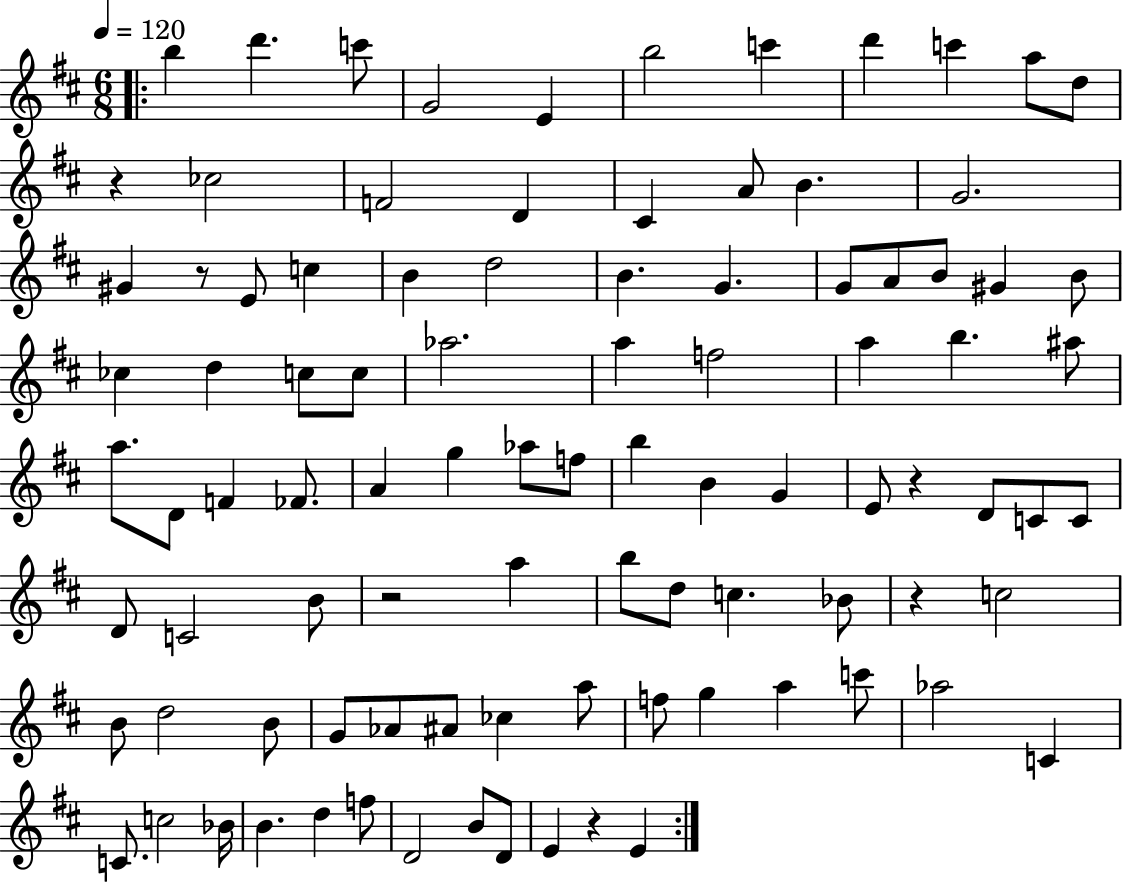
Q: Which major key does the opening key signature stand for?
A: D major